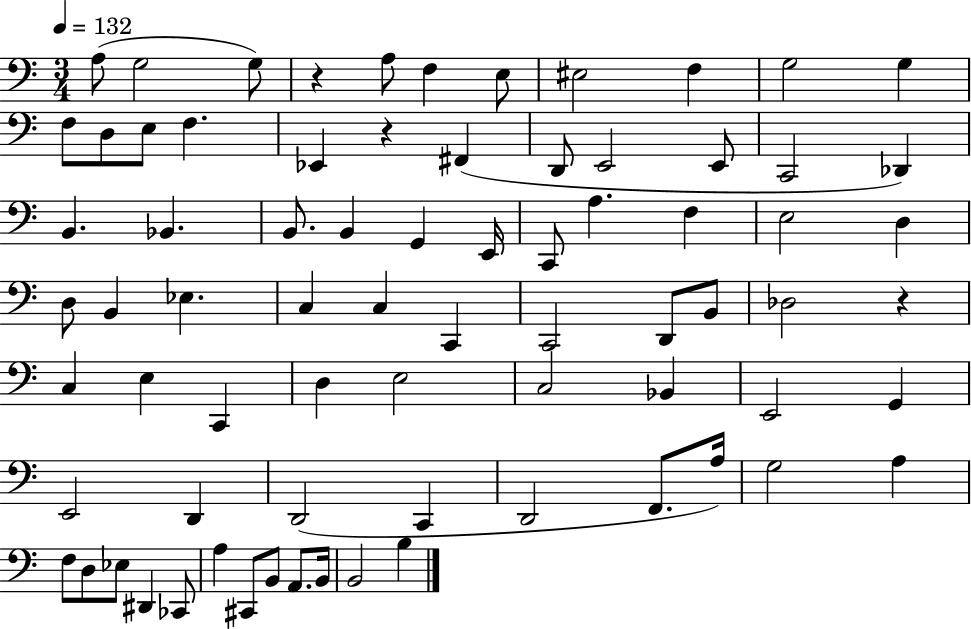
{
  \clef bass
  \numericTimeSignature
  \time 3/4
  \key c \major
  \tempo 4 = 132
  a8( g2 g8) | r4 a8 f4 e8 | eis2 f4 | g2 g4 | \break f8 d8 e8 f4. | ees,4 r4 fis,4( | d,8 e,2 e,8 | c,2 des,4) | \break b,4. bes,4. | b,8. b,4 g,4 e,16 | c,8 a4. f4 | e2 d4 | \break d8 b,4 ees4. | c4 c4 c,4 | c,2 d,8 b,8 | des2 r4 | \break c4 e4 c,4 | d4 e2 | c2 bes,4 | e,2 g,4 | \break e,2 d,4 | d,2( c,4 | d,2 f,8. a16) | g2 a4 | \break f8 d8 ees8 dis,4 ces,8 | a4 cis,8 b,8 a,8. b,16 | b,2 b4 | \bar "|."
}